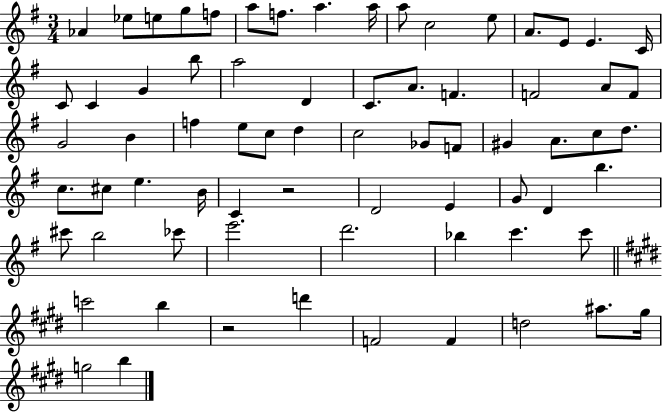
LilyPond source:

{
  \clef treble
  \numericTimeSignature
  \time 3/4
  \key g \major
  aes'4 ees''8 e''8 g''8 f''8 | a''8 f''8. a''4. a''16 | a''8 c''2 e''8 | a'8. e'8 e'4. c'16 | \break c'8 c'4 g'4 b''8 | a''2 d'4 | c'8. a'8. f'4. | f'2 a'8 f'8 | \break g'2 b'4 | f''4 e''8 c''8 d''4 | c''2 ges'8 f'8 | gis'4 a'8. c''8 d''8. | \break c''8. cis''8 e''4. b'16 | c'4 r2 | d'2 e'4 | g'8 d'4 b''4. | \break cis'''8 b''2 ces'''8 | e'''2. | d'''2. | bes''4 c'''4. c'''8 | \break \bar "||" \break \key e \major c'''2 b''4 | r2 d'''4 | f'2 f'4 | d''2 ais''8. gis''16 | \break g''2 b''4 | \bar "|."
}